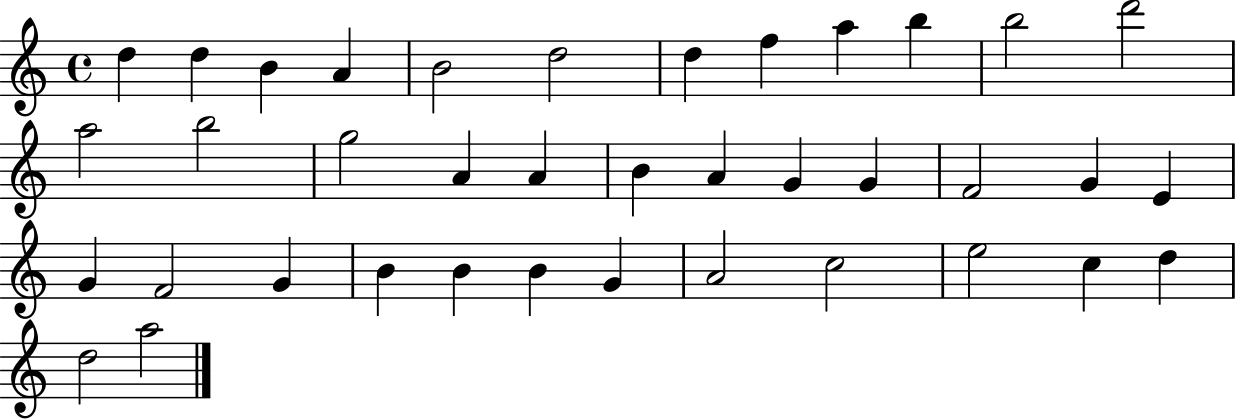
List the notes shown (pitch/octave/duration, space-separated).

D5/q D5/q B4/q A4/q B4/h D5/h D5/q F5/q A5/q B5/q B5/h D6/h A5/h B5/h G5/h A4/q A4/q B4/q A4/q G4/q G4/q F4/h G4/q E4/q G4/q F4/h G4/q B4/q B4/q B4/q G4/q A4/h C5/h E5/h C5/q D5/q D5/h A5/h